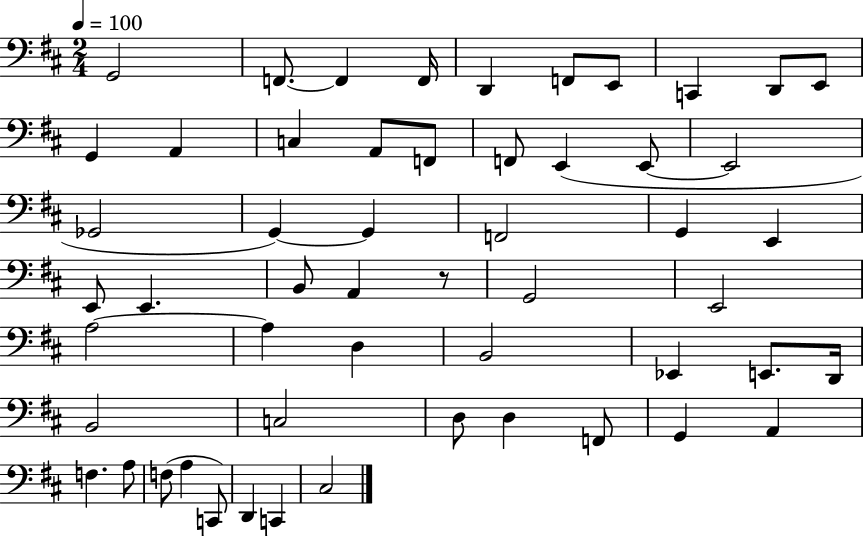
X:1
T:
M:2/4
L:1/8
Q:1/4=100
K:D clef=bass
G,,4 | =F,,3/2- =F,,2 =F,,/2 | D,,2 =F,, E,, | =C,,2 D,, E,, |
G,,2 A,,2 | =C,2 A,, =F,, | =F,, (E,,2 E,,- | E,,4 |
_G,,4 | G,,2-) G,,2 | =F,,4 | G,,2 E,,2 |
E,, E,,3 | B,, A,,2 z | G,,4 | E,,4 |
A,4- | A,2 D,2 | B,,4 | _E,,2 =E,,3/2 D,,/2 |
B,,4 | =C,4 | D, D,2 =F,, | G,,2 A,,2 |
=F,3 A, | (=F, A,2 =C,,) | D,,2 =C,,2 | C,4 |]